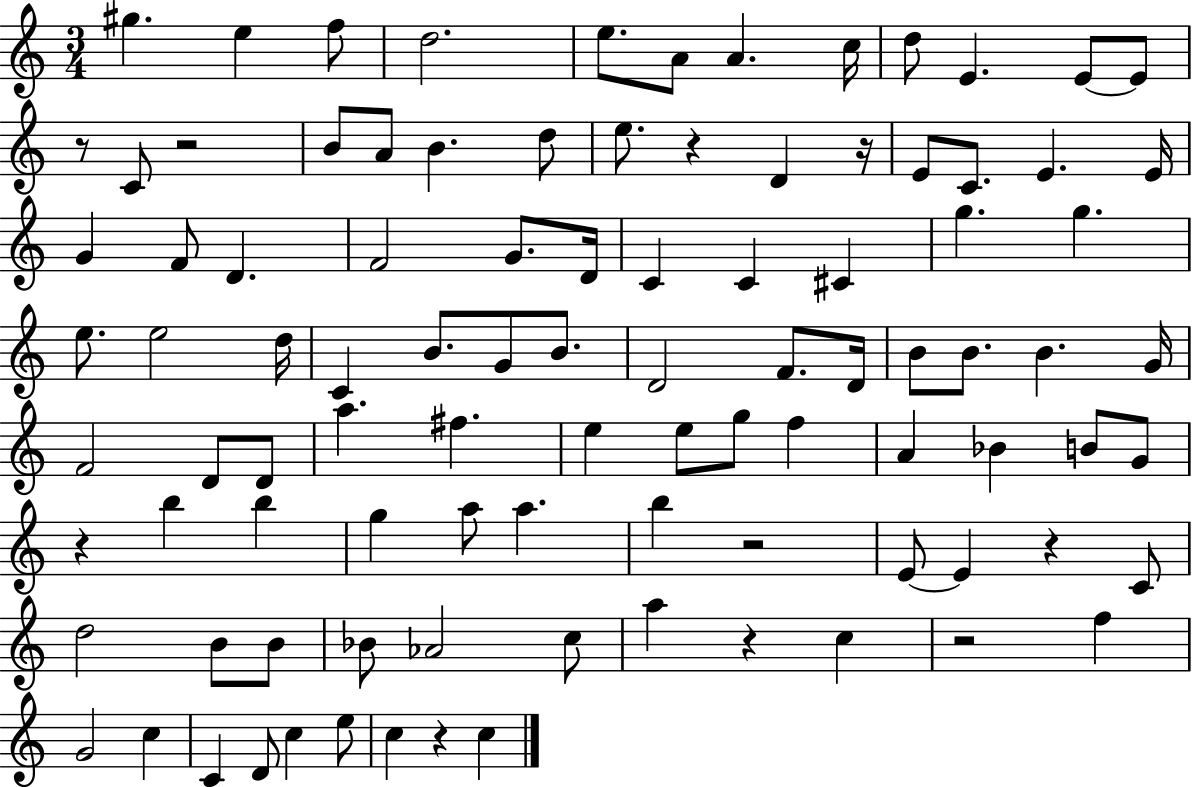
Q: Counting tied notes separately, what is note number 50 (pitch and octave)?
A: D4